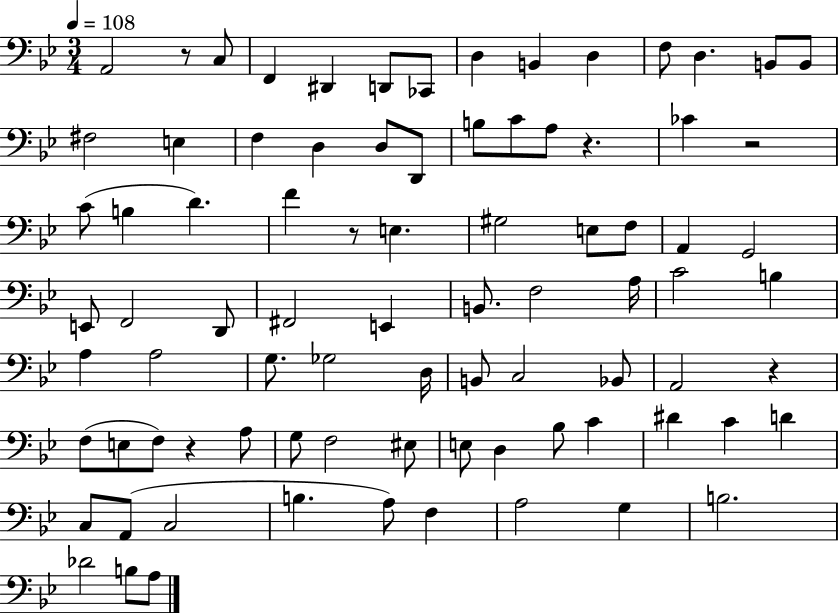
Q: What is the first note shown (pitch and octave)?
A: A2